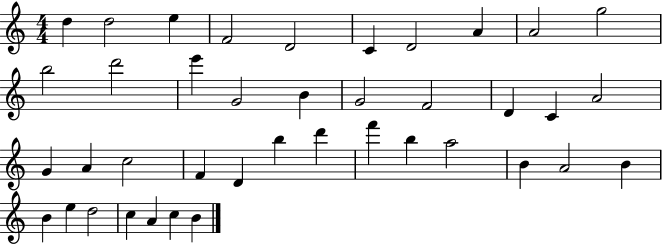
D5/q D5/h E5/q F4/h D4/h C4/q D4/h A4/q A4/h G5/h B5/h D6/h E6/q G4/h B4/q G4/h F4/h D4/q C4/q A4/h G4/q A4/q C5/h F4/q D4/q B5/q D6/q F6/q B5/q A5/h B4/q A4/h B4/q B4/q E5/q D5/h C5/q A4/q C5/q B4/q